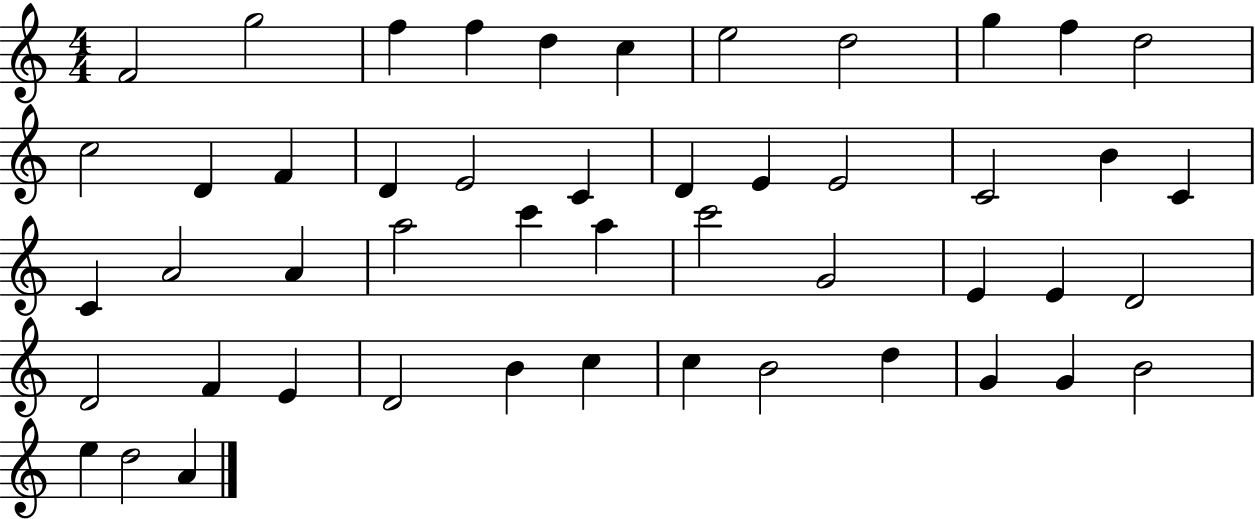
F4/h G5/h F5/q F5/q D5/q C5/q E5/h D5/h G5/q F5/q D5/h C5/h D4/q F4/q D4/q E4/h C4/q D4/q E4/q E4/h C4/h B4/q C4/q C4/q A4/h A4/q A5/h C6/q A5/q C6/h G4/h E4/q E4/q D4/h D4/h F4/q E4/q D4/h B4/q C5/q C5/q B4/h D5/q G4/q G4/q B4/h E5/q D5/h A4/q